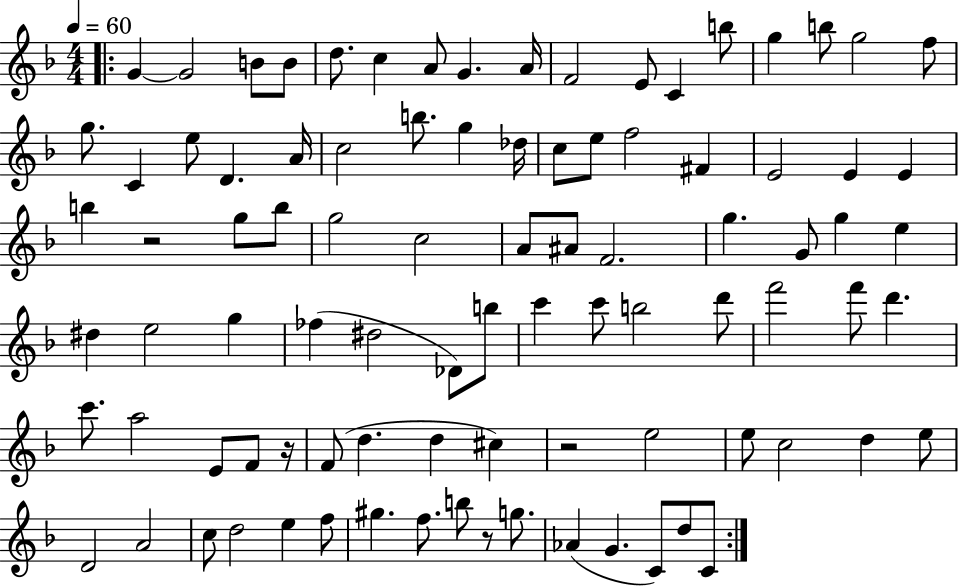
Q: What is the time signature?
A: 4/4